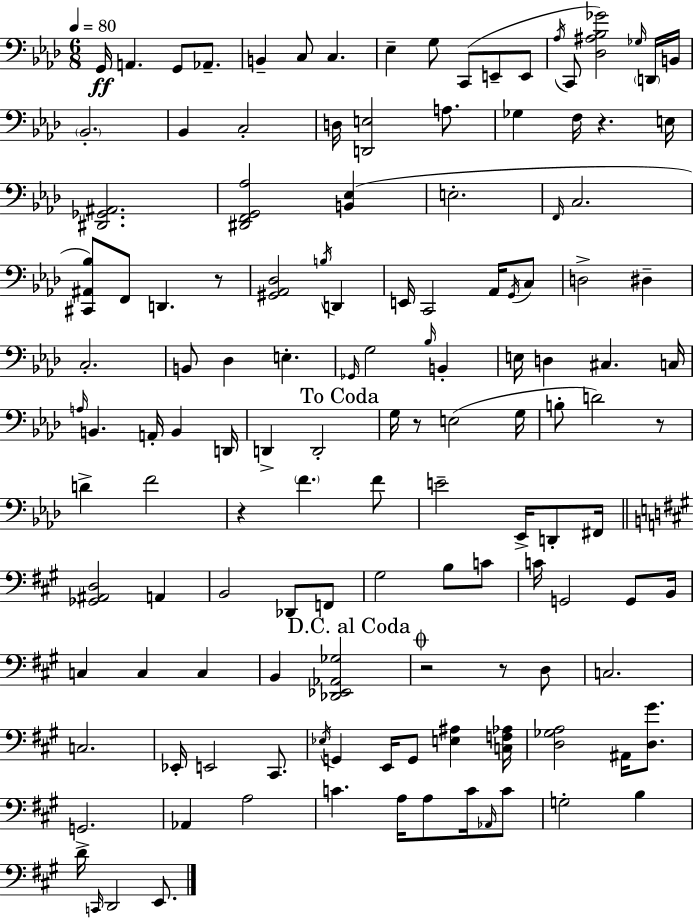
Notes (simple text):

G2/s A2/q. G2/e Ab2/e. B2/q C3/e C3/q. Eb3/q G3/e C2/e E2/e E2/e {Ab3/s} C2/e [Db3,A#3,Bb3,Gb4]/h {Gb3/s} D2/s B2/s Bb2/h. Bb2/q C3/h D3/s [D2,E3]/h A3/e. Gb3/q F3/s R/q. E3/s [D#2,Gb2,A#2]/h. [D#2,F2,G2,Ab3]/h [B2,Eb3]/q E3/h. {F2/s} C3/h. [C#2,A#2,Bb3]/e F2/e D2/q. R/e [G#2,Ab2,Db3]/h {B3/s} D2/q E2/s C2/h Ab2/s {G2/s} C3/e D3/h D#3/q C3/h. B2/e Db3/q E3/q. {Gb2/s} G3/h {Bb3/s} B2/q E3/s D3/q C#3/q. C3/s {A3/s} B2/q. A2/s B2/q D2/s D2/q D2/h G3/s R/e E3/h G3/s B3/e D4/h R/e D4/q F4/h R/q F4/q. F4/e E4/h Eb2/s D2/e F#2/s [Gb2,A#2,D3]/h A2/q B2/h Db2/e F2/e G#3/h B3/e C4/e C4/s G2/h G2/e B2/s C3/q C3/q C3/q B2/q [Db2,Eb2,Ab2,Gb3]/h R/h R/e D3/e C3/h. C3/h. Eb2/s E2/h C#2/e. {Eb3/s} G2/q E2/s G2/e [E3,A#3]/q [C3,F3,Ab3]/s [D3,Gb3,A3]/h A#2/s [D3,G#4]/e. G2/h. Ab2/q A3/h C4/q. A3/s A3/e C4/s {Ab2/s} C4/e G3/h B3/q D4/s {C2/s} D2/h E2/e.